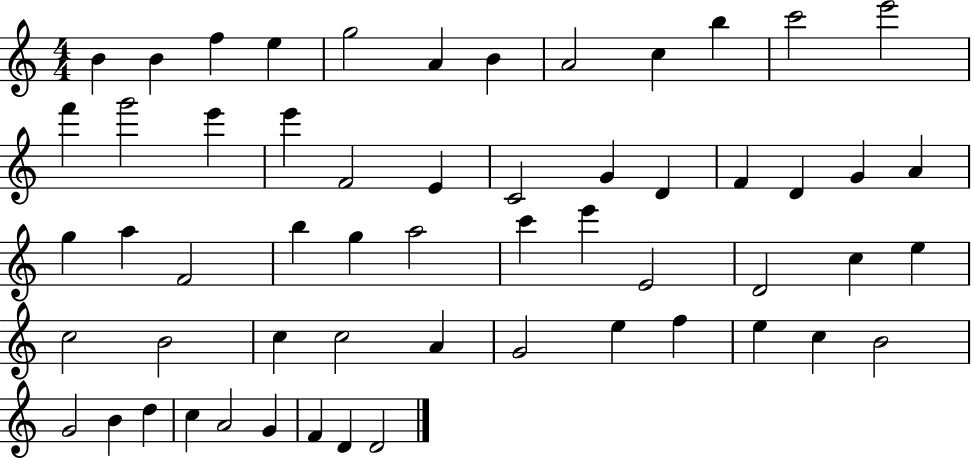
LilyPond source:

{
  \clef treble
  \numericTimeSignature
  \time 4/4
  \key c \major
  b'4 b'4 f''4 e''4 | g''2 a'4 b'4 | a'2 c''4 b''4 | c'''2 e'''2 | \break f'''4 g'''2 e'''4 | e'''4 f'2 e'4 | c'2 g'4 d'4 | f'4 d'4 g'4 a'4 | \break g''4 a''4 f'2 | b''4 g''4 a''2 | c'''4 e'''4 e'2 | d'2 c''4 e''4 | \break c''2 b'2 | c''4 c''2 a'4 | g'2 e''4 f''4 | e''4 c''4 b'2 | \break g'2 b'4 d''4 | c''4 a'2 g'4 | f'4 d'4 d'2 | \bar "|."
}